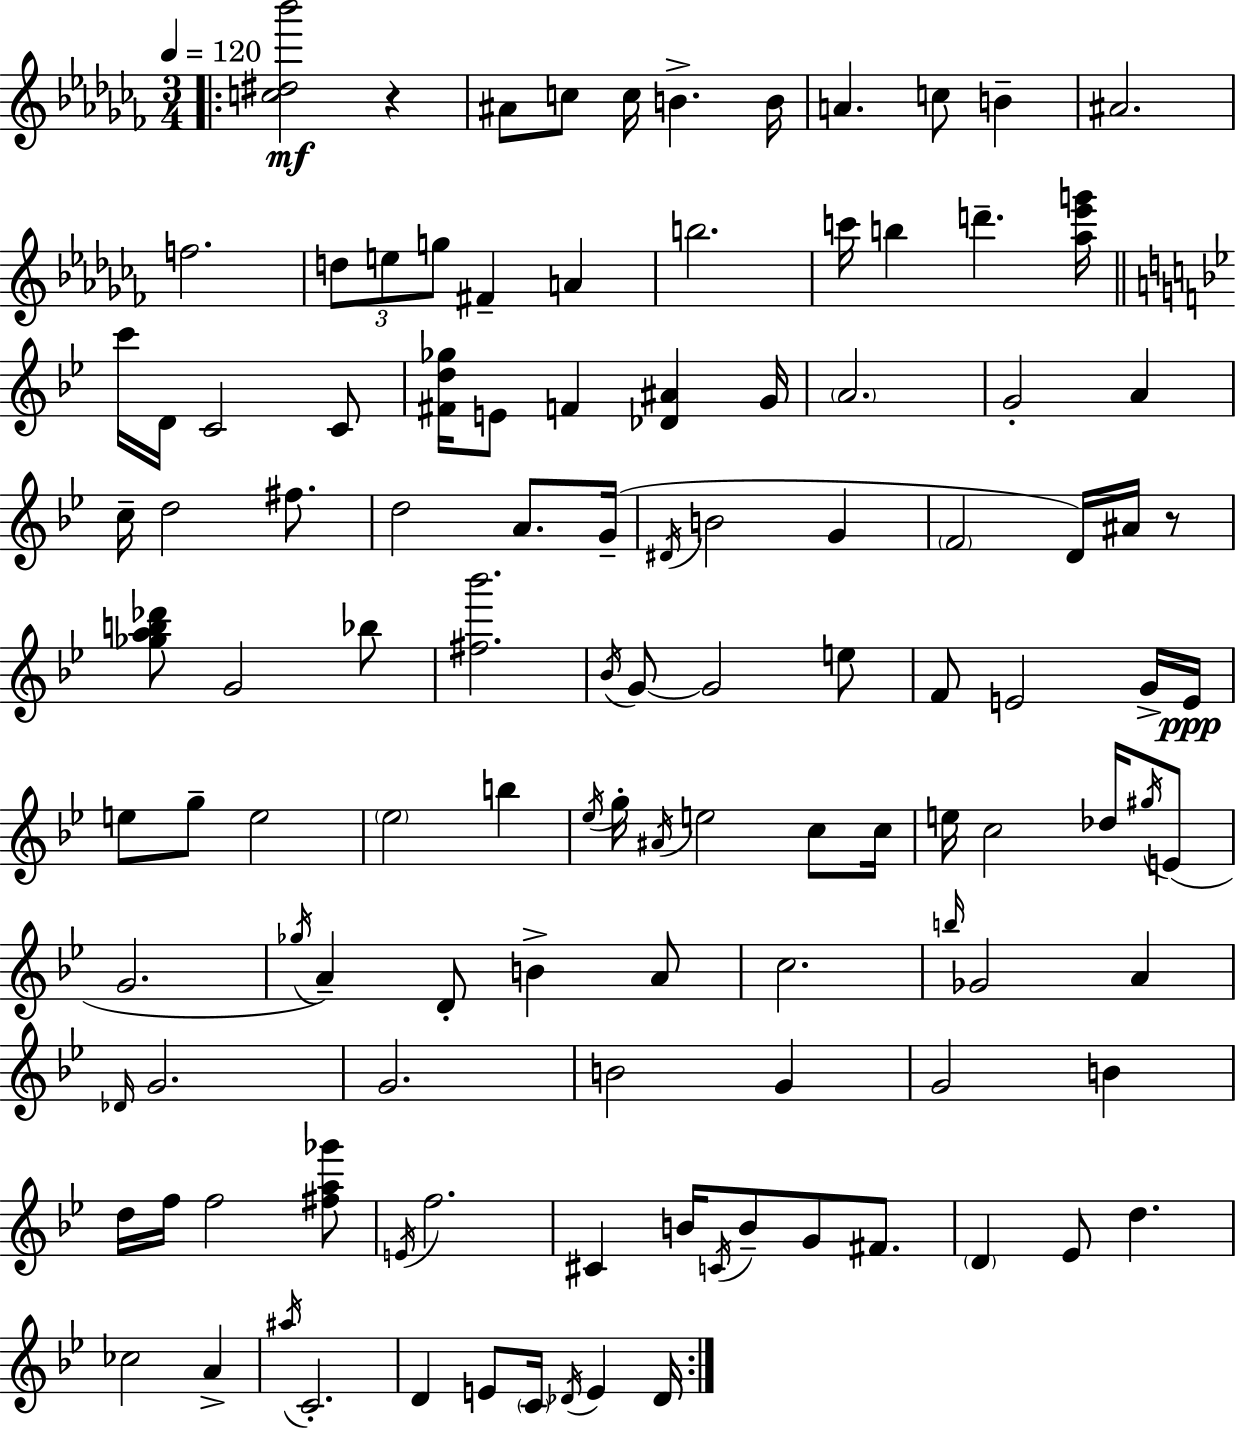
[C5,D#5,Bb6]/h R/q A#4/e C5/e C5/s B4/q. B4/s A4/q. C5/e B4/q A#4/h. F5/h. 3(D5/e E5/e G5/e) F#4/q A4/q B5/h. C6/s B5/q D6/q. [Ab5,Eb6,G6]/s C6/s D4/s C4/h C4/e [F#4,D5,Gb5]/s E4/e F4/q [Db4,A#4]/q G4/s A4/h. G4/h A4/q C5/s D5/h F#5/e. D5/h A4/e. G4/s {D#4/s} B4/h G4/q F4/h D4/s A#4/s R/e [Gb5,A5,B5,Db6]/e G4/h Bb5/e [F#5,Bb6]/h. {Bb4/s} G4/e G4/h E5/e F4/e E4/h G4/s E4/s E5/e G5/e E5/h Eb5/h B5/q {Eb5/s} G5/s {A#4/s} E5/h C5/e C5/s E5/s C5/h Db5/s {G#5/s} E4/e G4/h. {Gb5/s} A4/q D4/e B4/q A4/e C5/h. {B5/s} Gb4/h A4/q {Db4/s} G4/h. G4/h. B4/h G4/q G4/h B4/q D5/s F5/s F5/h [F#5,A5,Gb6]/e {E4/s} F5/h. C#4/q B4/s {C4/s} B4/e G4/e F#4/e. D4/q Eb4/e D5/q. Cb5/h A4/q {A#5/s} C4/h. D4/q E4/e C4/s {Db4/s} E4/q Db4/s